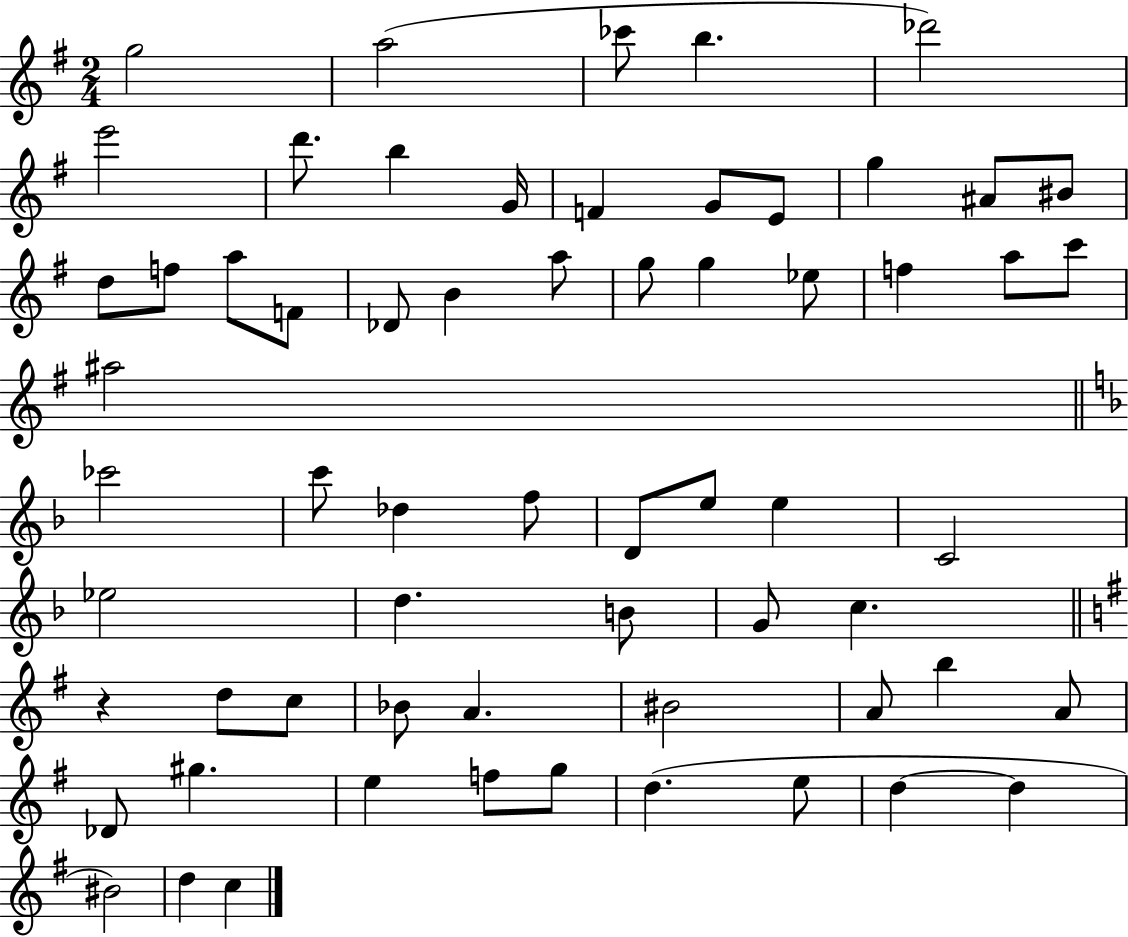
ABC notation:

X:1
T:
M:2/4
L:1/8
K:G
g4 | (a4 | _c' b3 | _d'4) |
e'4 | d'3/2 b2 G/2 | =F2 G E | g2 ^A ^B |
d =f a =F | _D B2 a | g g2 _e | =f2 a c' |
^a4 ||
K:F
_c'4 | c' _d2 f | D e e2 | C4 |
_e4 | d3 =B | G c3 ||
K:G
z2 d c | _B A3 | ^B4 | A b2 A |
_D ^g3 | e2 =f g | (d3 e | d2- d2 |
^B4) | d2 c2 |]